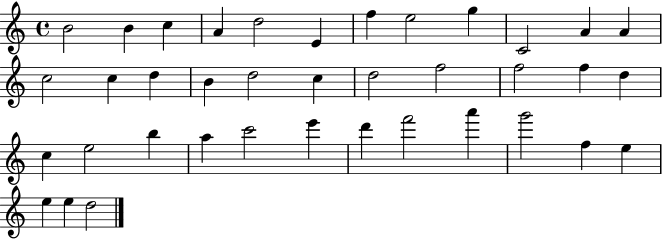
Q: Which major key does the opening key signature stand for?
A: C major